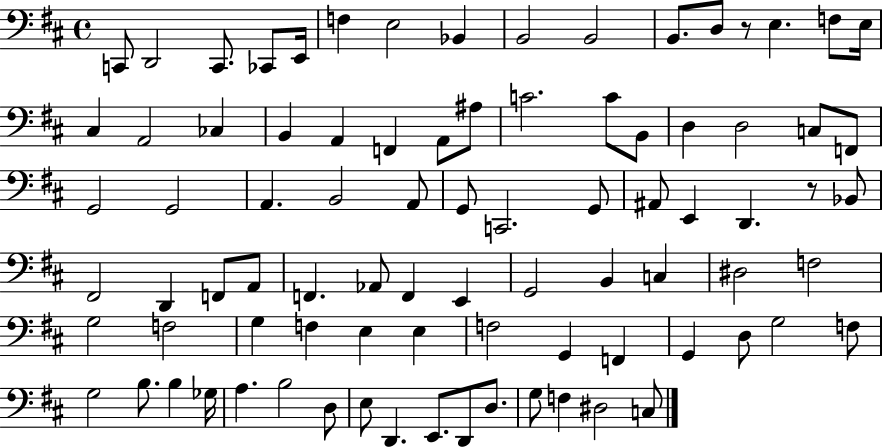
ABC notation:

X:1
T:
M:C
L:1/8
K:D clef=bass
=C,, D,,4 =C,,3/2 _C,, E,,/2 | =F,2 E,4 _B,,2 | B,,4 B,,4 | B,,3/2 D, z E,3 =F, E,/2 |
C,2 A,,4 _C,2 | B,,2 A,,2 =F,,2 A,, ^A, | =C6 =C B,, | D,2 D,4 =C, =F,, |
G,,4 G,,4 | A,,3 B,,4 A,, | G,, =C,,6 G,, | ^A,, E,,2 D,,3 z _B,, |
F,,4 D,,2 =F,, A,, | =F,,3 _A,, =F,,2 E,,2 | G,,4 B,,2 =C,2 | ^D,4 =F,4 |
G,4 =F,4 | G,2 =F,2 E,2 E,2 | =F,4 G,,2 =F,,2 | G,,2 D, G,4 =F, |
G,4 B,3/2 B,2 _G,/2 | A,3 B,4 D, | E, D,,3 E,,3/2 D,, D,3/2 | G, =F,2 ^D,4 =C, |]